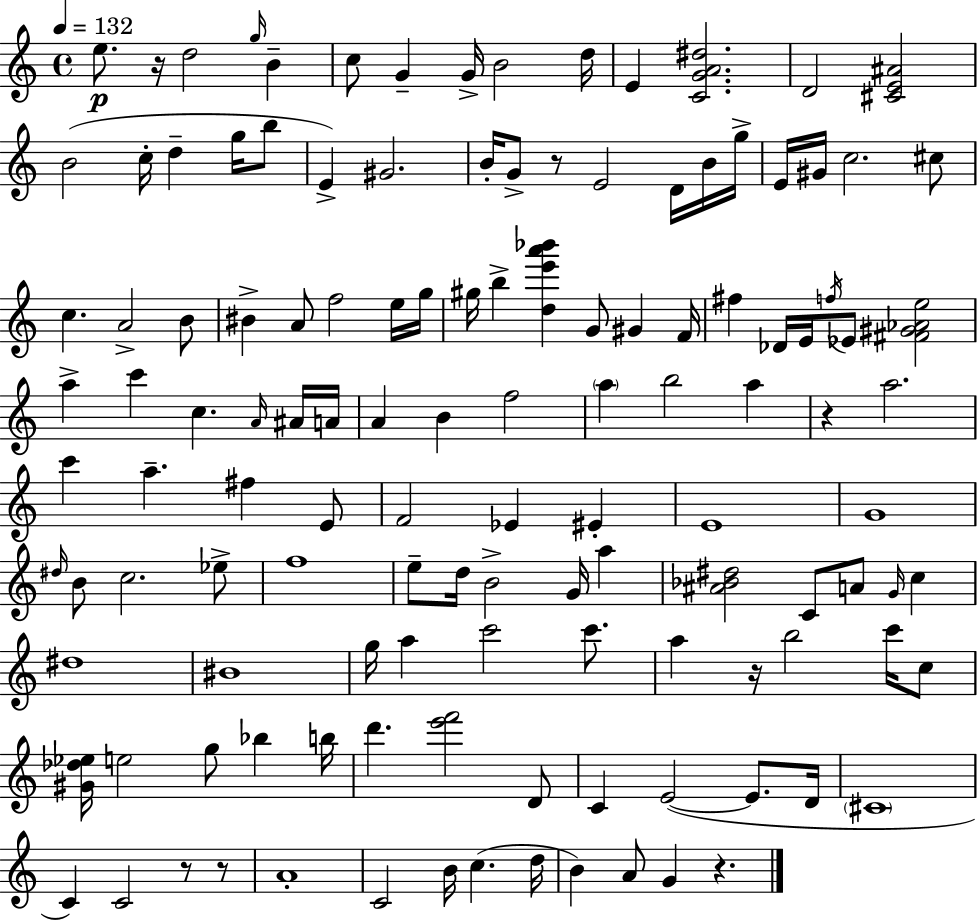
{
  \clef treble
  \time 4/4
  \defaultTimeSignature
  \key c \major
  \tempo 4 = 132
  e''8.\p r16 d''2 \grace { g''16 } b'4-- | c''8 g'4-- g'16-> b'2 d''16 | e'4 <c' g' a' dis''>2. | d'2 <cis' e' ais'>2 | \break b'2( c''16-. d''4-- g''16 b''8 | e'4->) gis'2. | b'16-. g'8-> r8 e'2 d'16 b'16 g''16-> | e'16 gis'16 c''2. cis''8 | \break c''4. a'2-> b'8 | bis'4-> a'8 f''2 e''16 g''16 | gis''16 b''4-> <d'' e''' a''' bes'''>4 g'8 gis'4 f'16 | fis''4 des'16 e'16 \acciaccatura { f''16 } ees'8 <fis' gis' aes' e''>2 | \break a''4-> c'''4 c''4. \grace { a'16 } ais'16 a'16 | a'4 b'4 f''2 | \parenthesize a''4 b''2 a''4 | r4 a''2. | \break c'''4 a''4.-- fis''4 e'8 | f'2 ees'4 eis'4-. | e'1 | g'1 | \break \grace { dis''16 } b'8 c''2. ees''8-> | f''1 | e''8-- d''16 b'2-> g'16 a''4 | <ais' bes' dis''>2 c'8 a'8 \grace { g'16 } c''4 | \break dis''1 | bis'1 | g''16 a''4 c'''2 c'''8. | a''4 r16 b''2 c'''16 c''8 | \break <gis' des'' ees''>16 e''2 g''8 bes''4 b''16 | d'''4. <e''' f'''>2 d'8 | c'4 e'2~( e'8. d'16 | \parenthesize cis'1 | \break c'4) c'2 r8 r8 | a'1-. | c'2 b'16 c''4.( d''16 | b'4) a'8 g'4 r4. | \break \bar "|."
}